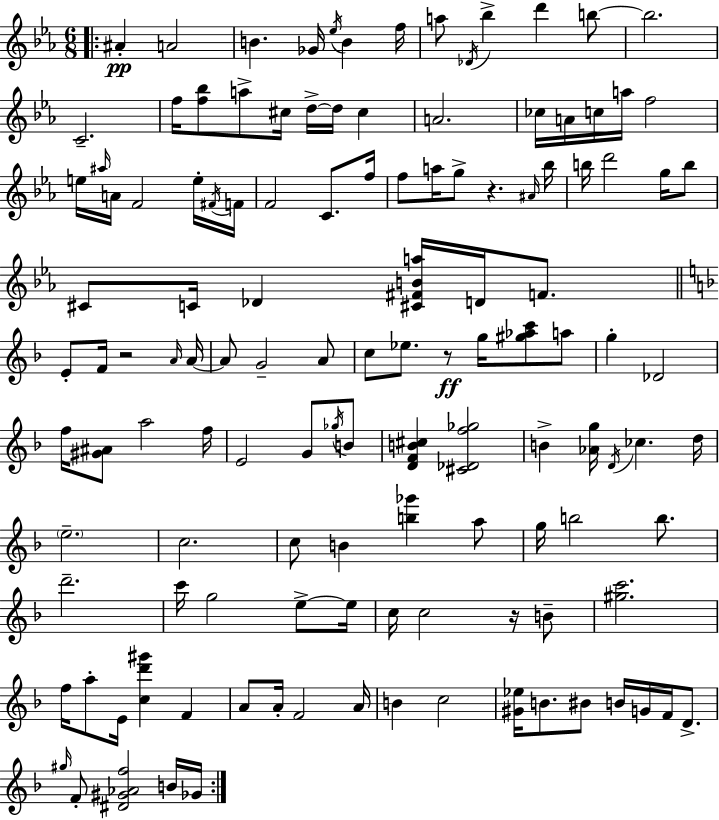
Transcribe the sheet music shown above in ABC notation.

X:1
T:
M:6/8
L:1/8
K:Cm
|: !pp!.^A2 =A4 | =B3 _G/2 {/e/2} =B2 f/2 | =a {/_D/2} !accent!b2 =d'2 =b- | =b6 |
!tenuto!C6 | f/2 [fb] !accent!=a ^c/2 !accent!d/2- d/2 ^c2 | =A6 | _c/2 =A/2 =c/2 =a/2 f4 |
=e/2 {^a/2} =A/2 F4 .=e/2 {/^F/2} =F/2 | F4 C3/2 f/2 | f =a/2 !accent!g z3 {^A/2} b/2 | =b/2 d'4 g/2 =b |
^C =C/2 _D2 [^C^F=B=a]/2 =D/2 =F3/2 ||
K:Dm
.E F/2 z4 {A/2} A/2- | A !tenuto!G4 A | c _e3/2 !ff!z g/2 [^g_ac'] =a | .g2 _D4 |
f/2 [^G^A] =a4 f/2 | E4 G {/_g/2} =B | [DF=B^c]2 [^C_Df_g]4 | !accent!=B2 [_Ag]/2 {/D/2} _c3 d/2 |
!tenuto!e6 | c6 | c =B2 [=b_g']2 a | g/2 =b4 =b3/2 |
!tenuto!d'6 | c'/2 g4 !accent!e- e/2 | c/2 c4 z/2 !tenuto!=B | [^gc']6 |
f/2 .a E/2 [cd'^g']2 F2 | A .A/2 F4 A/2 | =B2 c4 | [^G_e]/2 =B3/2 ^B =B/2 =G/2 F/2 !accent!D3/2 |
{^g/2} .F [^D^G_Af]4 =B/2 _G/2 :|